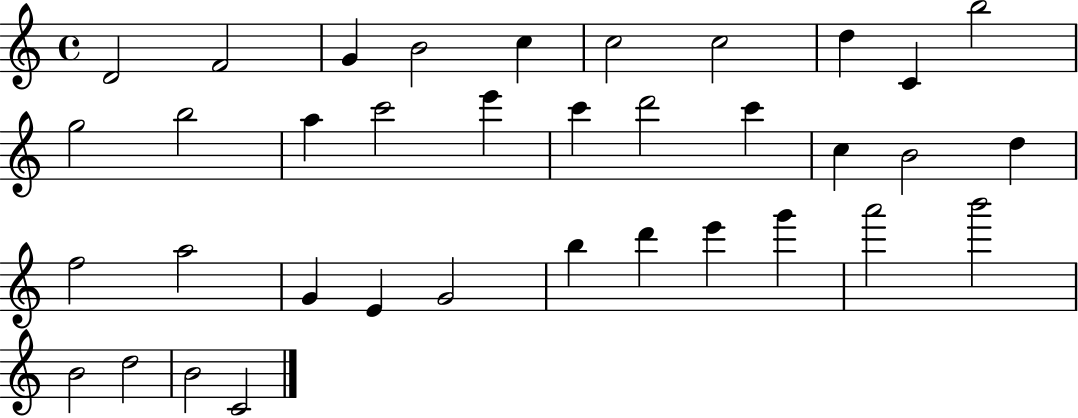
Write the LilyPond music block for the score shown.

{
  \clef treble
  \time 4/4
  \defaultTimeSignature
  \key c \major
  d'2 f'2 | g'4 b'2 c''4 | c''2 c''2 | d''4 c'4 b''2 | \break g''2 b''2 | a''4 c'''2 e'''4 | c'''4 d'''2 c'''4 | c''4 b'2 d''4 | \break f''2 a''2 | g'4 e'4 g'2 | b''4 d'''4 e'''4 g'''4 | a'''2 b'''2 | \break b'2 d''2 | b'2 c'2 | \bar "|."
}